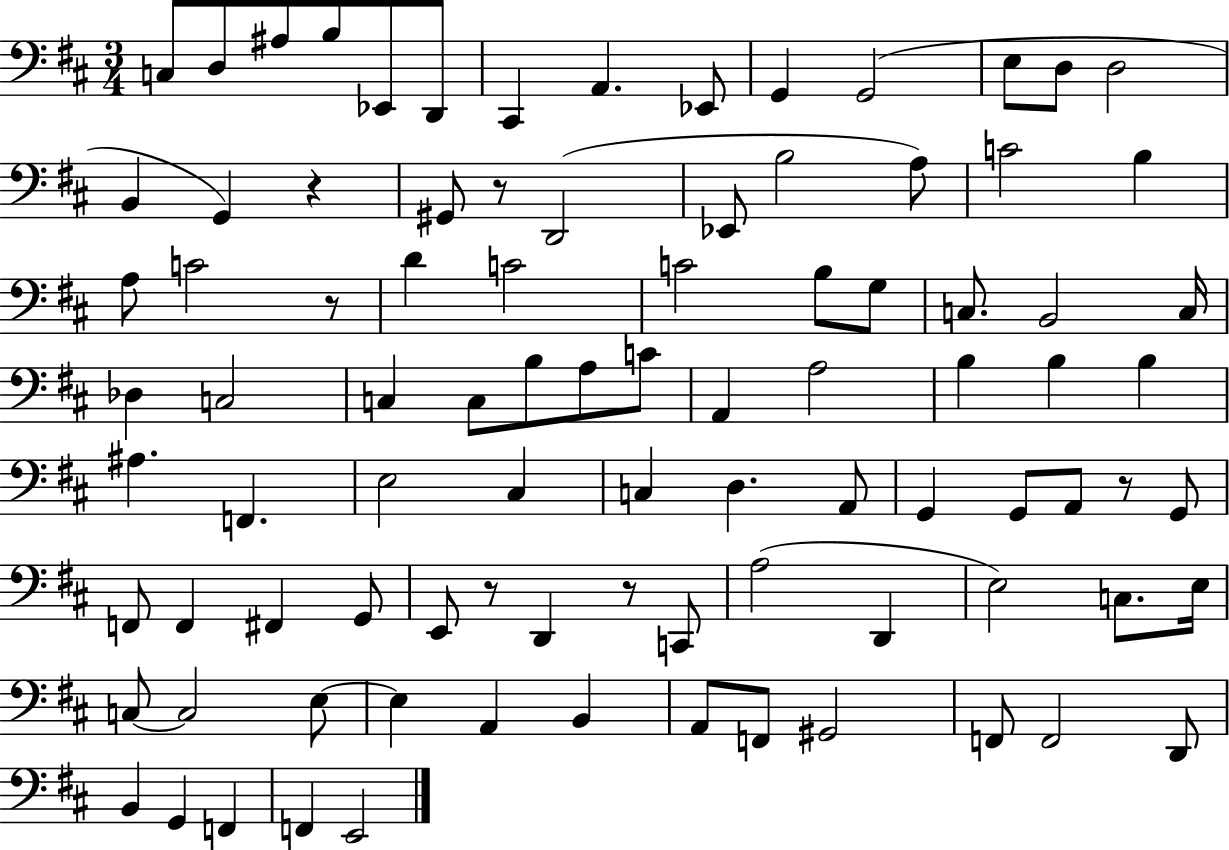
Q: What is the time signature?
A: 3/4